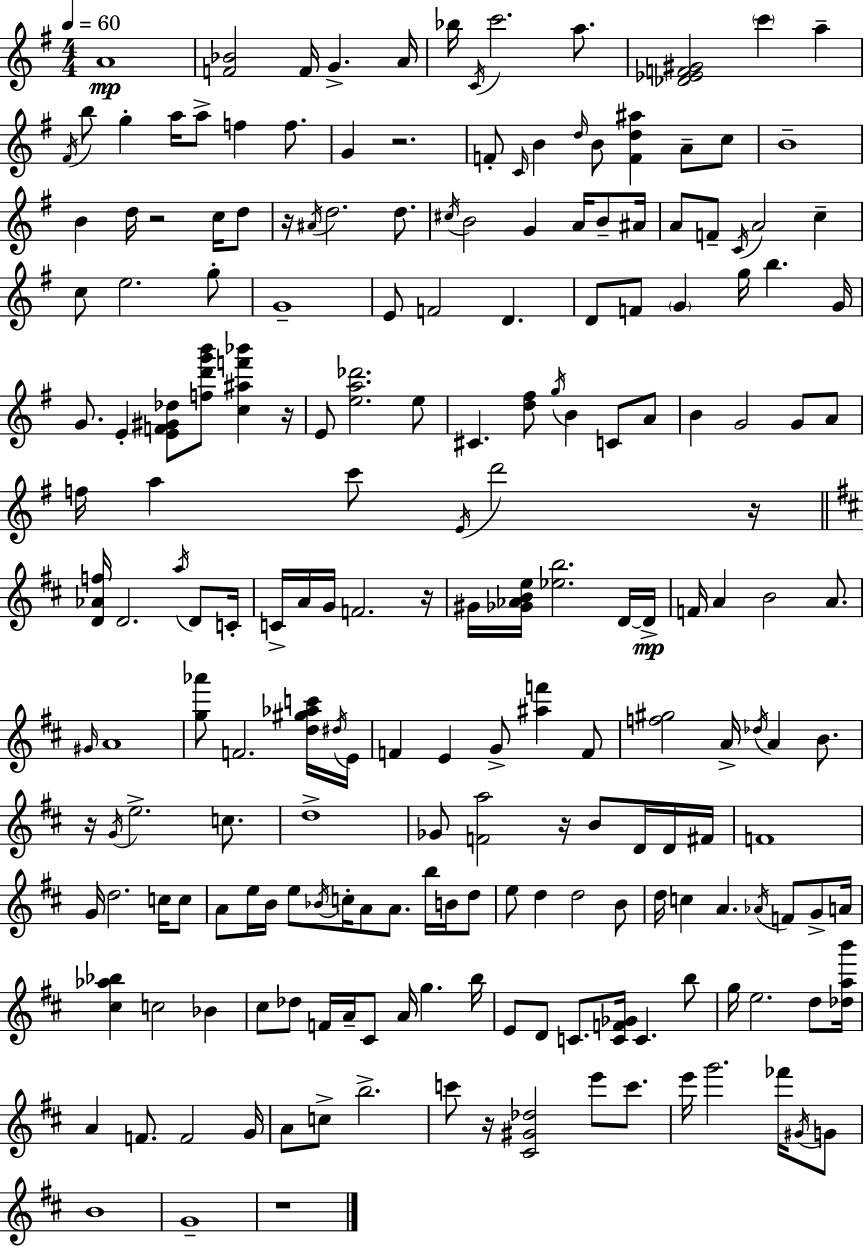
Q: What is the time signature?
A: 4/4